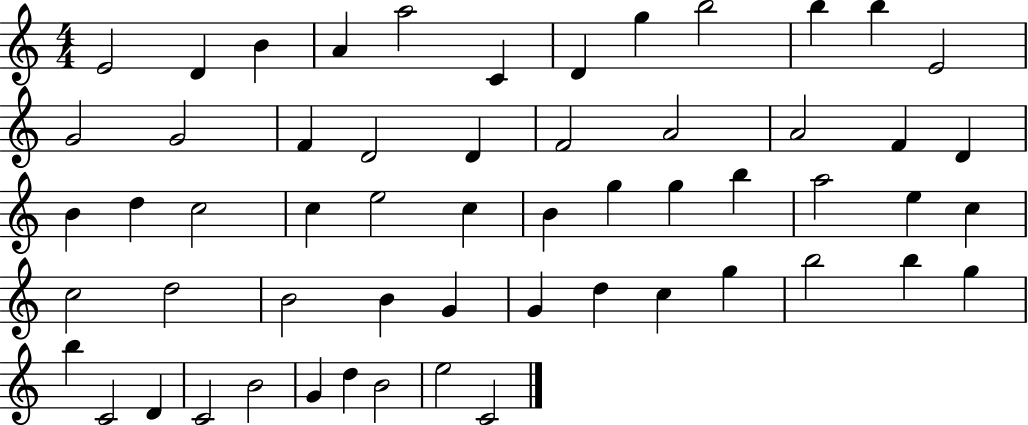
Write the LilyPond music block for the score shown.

{
  \clef treble
  \numericTimeSignature
  \time 4/4
  \key c \major
  e'2 d'4 b'4 | a'4 a''2 c'4 | d'4 g''4 b''2 | b''4 b''4 e'2 | \break g'2 g'2 | f'4 d'2 d'4 | f'2 a'2 | a'2 f'4 d'4 | \break b'4 d''4 c''2 | c''4 e''2 c''4 | b'4 g''4 g''4 b''4 | a''2 e''4 c''4 | \break c''2 d''2 | b'2 b'4 g'4 | g'4 d''4 c''4 g''4 | b''2 b''4 g''4 | \break b''4 c'2 d'4 | c'2 b'2 | g'4 d''4 b'2 | e''2 c'2 | \break \bar "|."
}